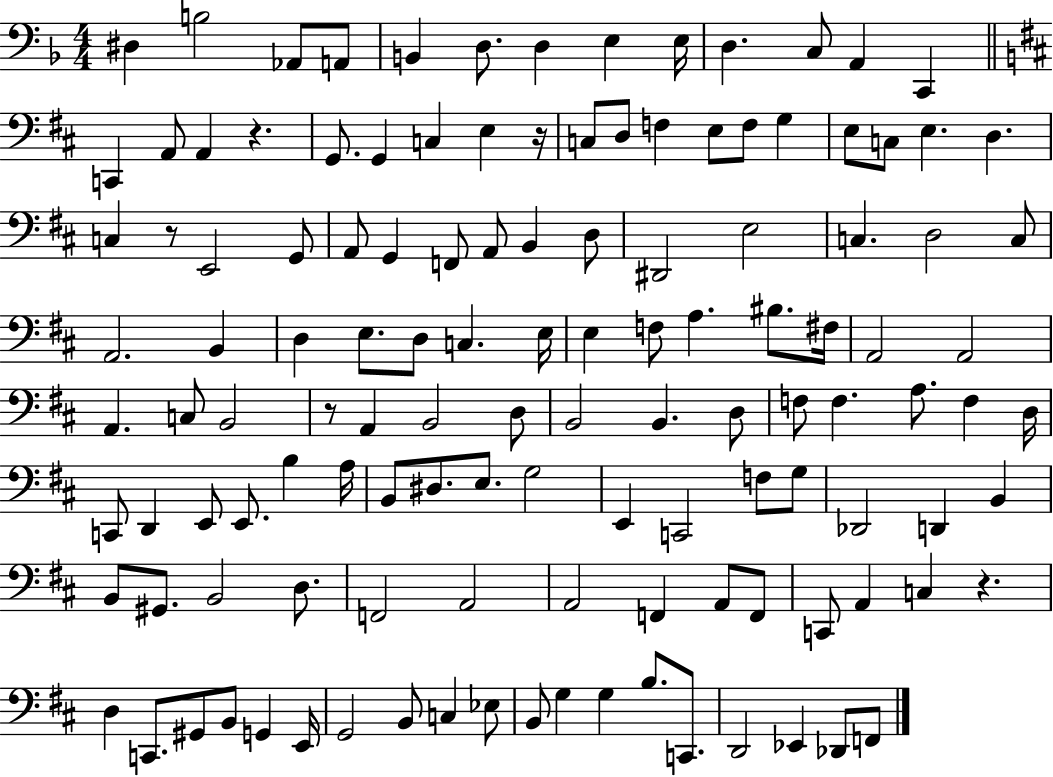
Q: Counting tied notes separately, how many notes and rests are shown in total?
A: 126